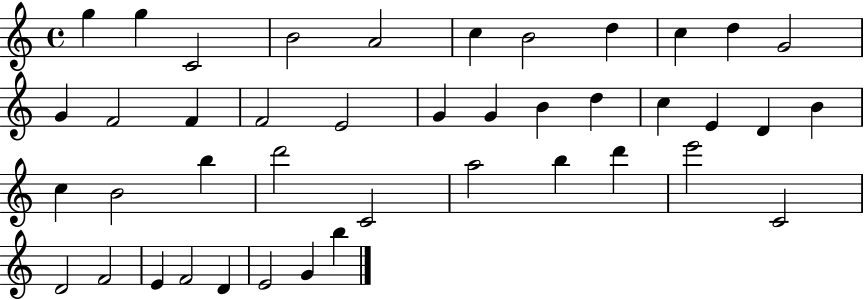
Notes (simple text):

G5/q G5/q C4/h B4/h A4/h C5/q B4/h D5/q C5/q D5/q G4/h G4/q F4/h F4/q F4/h E4/h G4/q G4/q B4/q D5/q C5/q E4/q D4/q B4/q C5/q B4/h B5/q D6/h C4/h A5/h B5/q D6/q E6/h C4/h D4/h F4/h E4/q F4/h D4/q E4/h G4/q B5/q